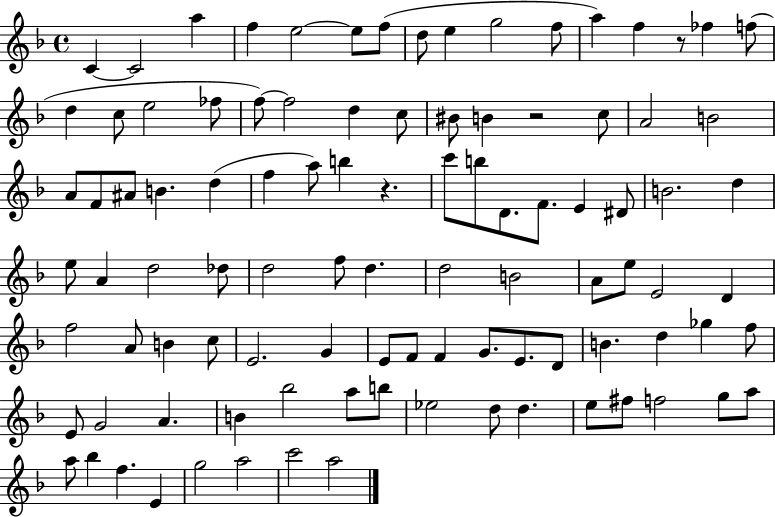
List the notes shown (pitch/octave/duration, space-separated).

C4/q C4/h A5/q F5/q E5/h E5/e F5/e D5/e E5/q G5/h F5/e A5/q F5/q R/e Fb5/q F5/e D5/q C5/e E5/h Fb5/e F5/e F5/h D5/q C5/e B#4/e B4/q R/h C5/e A4/h B4/h A4/e F4/e A#4/e B4/q. D5/q F5/q A5/e B5/q R/q. C6/e B5/e D4/e. F4/e. E4/q D#4/e B4/h. D5/q E5/e A4/q D5/h Db5/e D5/h F5/e D5/q. D5/h B4/h A4/e E5/e E4/h D4/q F5/h A4/e B4/q C5/e E4/h. G4/q E4/e F4/e F4/q G4/e. E4/e. D4/e B4/q. D5/q Gb5/q F5/e E4/e G4/h A4/q. B4/q Bb5/h A5/e B5/e Eb5/h D5/e D5/q. E5/e F#5/e F5/h G5/e A5/e A5/e Bb5/q F5/q. E4/q G5/h A5/h C6/h A5/h